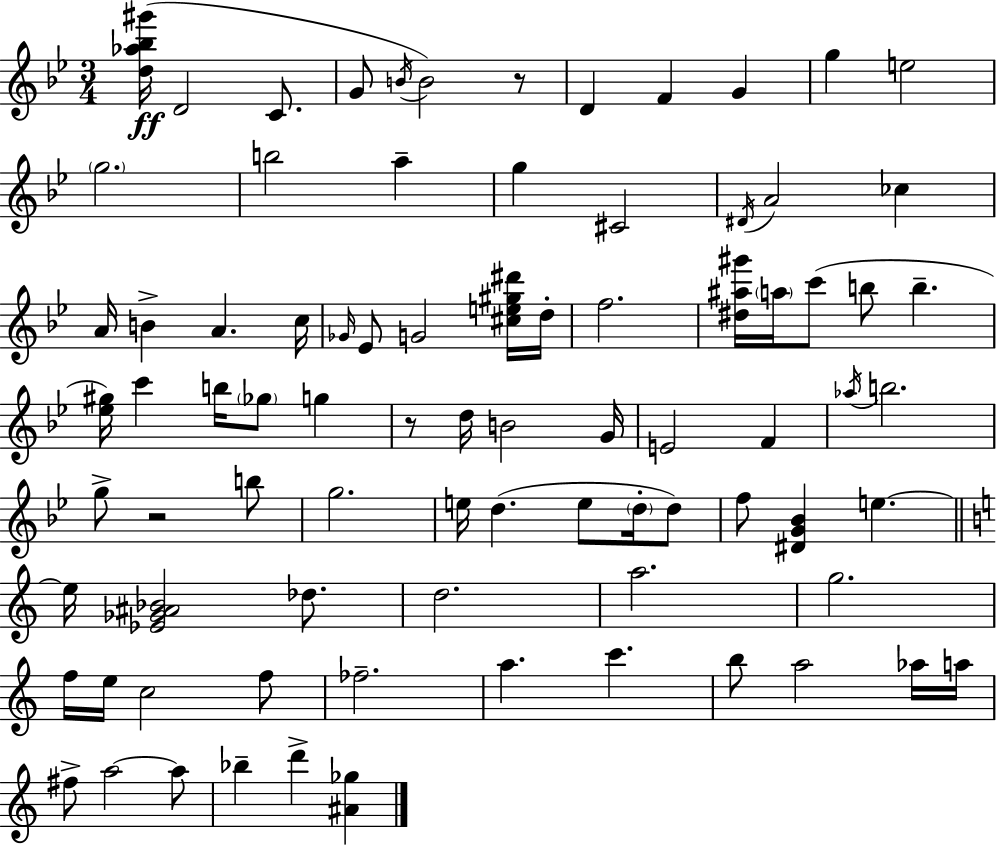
[D5,Ab5,Bb5,G#6]/s D4/h C4/e. G4/e {B4/s} B4/h R/e D4/q F4/q G4/q G5/q E5/h G5/h. B5/h A5/q G5/q C#4/h {D#4/s} A4/h Cb5/q A4/s B4/q A4/q. C5/s {Gb4/s} Eb4/e G4/h [C#5,E5,G#5,D#6]/s D5/s F5/h. [D#5,A#5,G#6]/s A5/s C6/e B5/e B5/q. [Eb5,G#5]/s C6/q B5/s Gb5/e G5/q R/e D5/s B4/h G4/s E4/h F4/q {Ab5/s} B5/h. G5/e R/h B5/e G5/h. E5/s D5/q. E5/e D5/s D5/e F5/e [D#4,G4,Bb4]/q E5/q. E5/s [Eb4,Gb4,A#4,Bb4]/h Db5/e. D5/h. A5/h. G5/h. F5/s E5/s C5/h F5/e Fb5/h. A5/q. C6/q. B5/e A5/h Ab5/s A5/s F#5/e A5/h A5/e Bb5/q D6/q [A#4,Gb5]/q